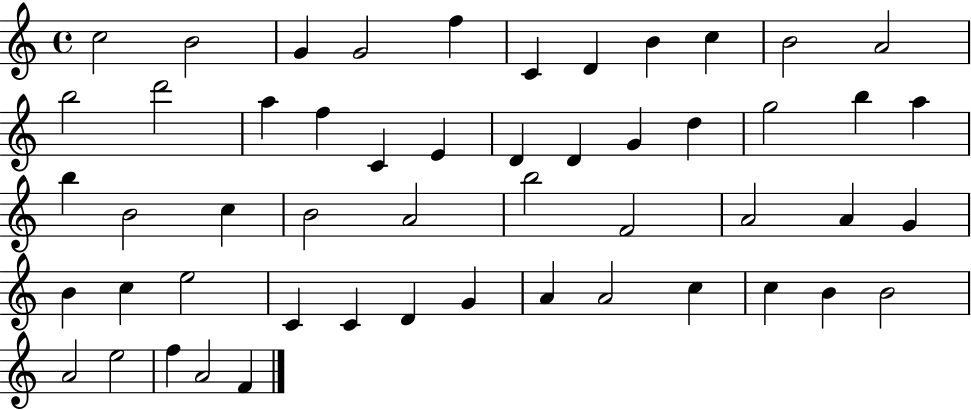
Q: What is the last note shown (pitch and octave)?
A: F4